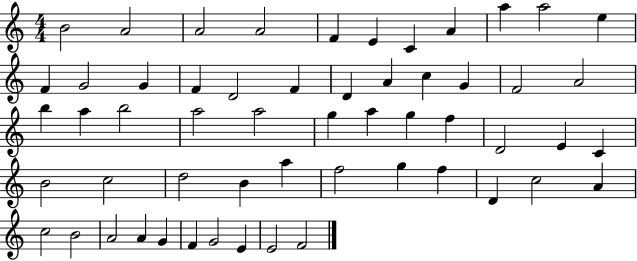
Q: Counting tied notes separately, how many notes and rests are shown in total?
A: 56